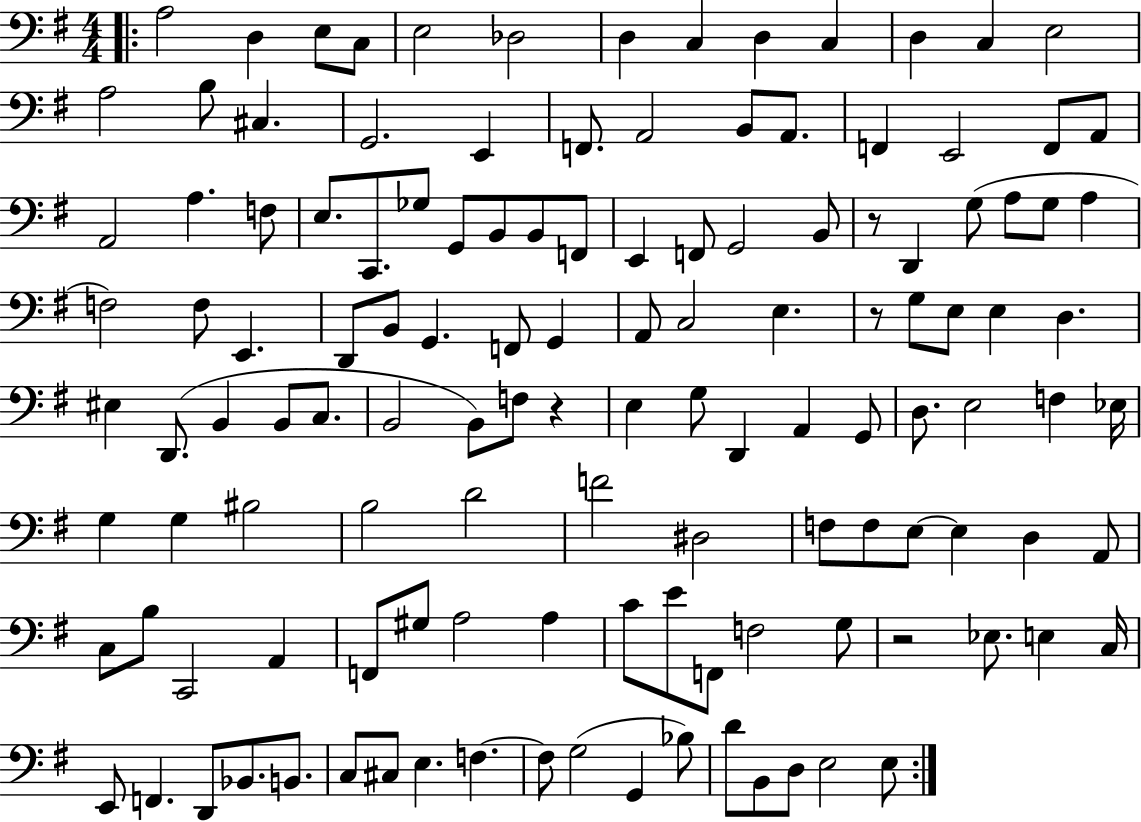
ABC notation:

X:1
T:
M:4/4
L:1/8
K:G clef=bass
|: A,4 D,2 E, C, | E,4 _D,4 | D,2 C,2 D,2 C,2 | D,2 C,2 E,4 |
A,4 B, ^C,3 | G,,6 E,,2 | =F,,3/2 A,,4 B,, A,,3/2 | =F,,2 E,,4 =F,, A,, |
A,,4 A,3 =F, | E,3/2 C,,3/2 _G, =G,, B,, B,, =F,, | E,,2 =F,, G,,4 B,, | z D,,2 (G, A, G, A,2 |
=F,4) =F, E,,3 | D,, B,, G,,3 =F,, G,,2 | A,, C,4 E,3 | z G, E, E,2 D,3 |
^E,2 (D,,3/2 B,,2 B,, C,3/2 | B,,4 B,,) =F, z2 | E,2 G, D,,2 A,,2 G,, | D,3/2 E,4 =F,2 _E,/2 |
G,2 G,2 ^B,4 | B,4 D4 | =F4 ^D,4 | =F, =F, E,- E,2 D,2 A,, |
C, B, C,,4 A,,2 | =F,, ^G, A,4 A,2 | C E =F,, =F,4 G, | z4 _E,3/2 =E,2 C,/2 |
E,, =F,,3 D,, _B,,3/2 =B,,3/2 | C, ^C, E,3 =F,3- | =F, (G,4 G,,2 _B,) | D B,, D, E,4 E, :|